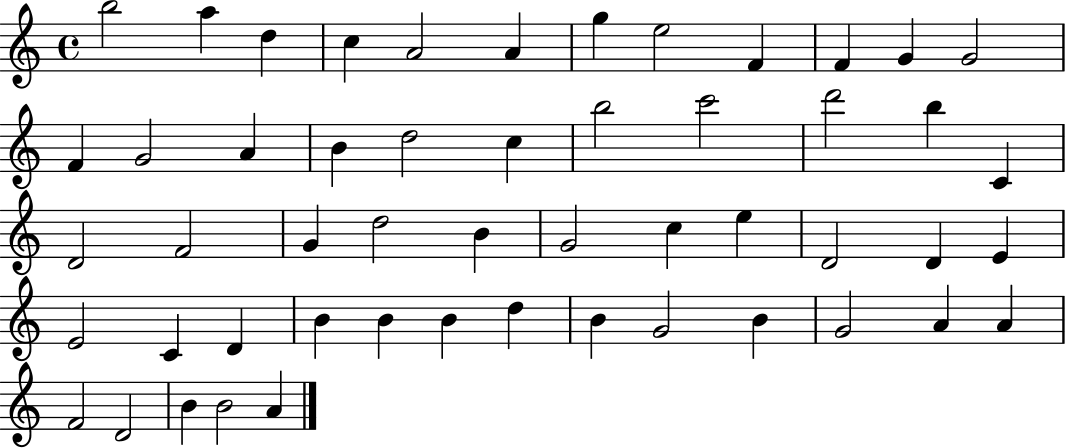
X:1
T:
M:C
L:1/8
K:C
b4 a2 d2 | c2 A4 A2 | g2 e4 F2 | F2 G2 G4 |
F2 G4 A2 | B2 d4 c2 | b4 c'4 | d'4 b2 C2 |
D4 F4 | G2 d4 B2 | G4 c2 e2 | D4 D2 E2 |
E4 C2 D2 | B2 B2 B2 d2 | B2 G4 B2 | G4 A2 A2 |
F4 D4 | B2 B4 A2 |]